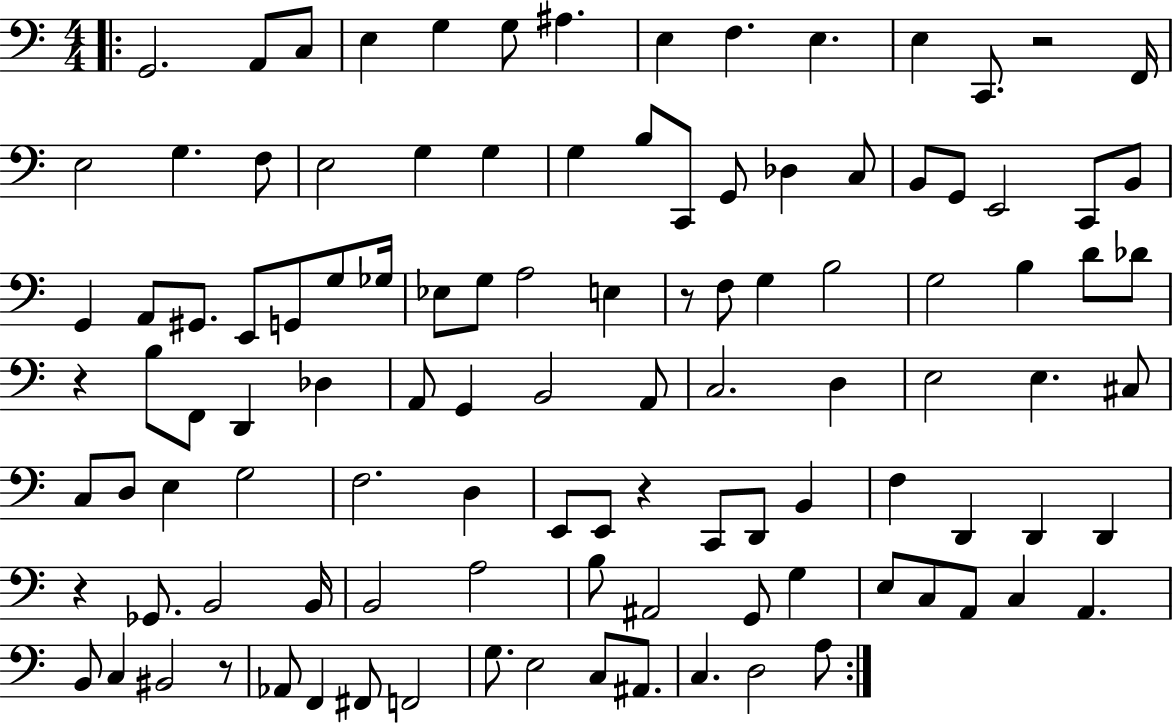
{
  \clef bass
  \numericTimeSignature
  \time 4/4
  \key c \major
  \repeat volta 2 { \bar ".|:" g,2. a,8 c8 | e4 g4 g8 ais4. | e4 f4. e4. | e4 c,8. r2 f,16 | \break e2 g4. f8 | e2 g4 g4 | g4 b8 c,8 g,8 des4 c8 | b,8 g,8 e,2 c,8 b,8 | \break g,4 a,8 gis,8. e,8 g,8 g8 ges16 | ees8 g8 a2 e4 | r8 f8 g4 b2 | g2 b4 d'8 des'8 | \break r4 b8 f,8 d,4 des4 | a,8 g,4 b,2 a,8 | c2. d4 | e2 e4. cis8 | \break c8 d8 e4 g2 | f2. d4 | e,8 e,8 r4 c,8 d,8 b,4 | f4 d,4 d,4 d,4 | \break r4 ges,8. b,2 b,16 | b,2 a2 | b8 ais,2 g,8 g4 | e8 c8 a,8 c4 a,4. | \break b,8 c4 bis,2 r8 | aes,8 f,4 fis,8 f,2 | g8. e2 c8 ais,8. | c4. d2 a8 | \break }
}